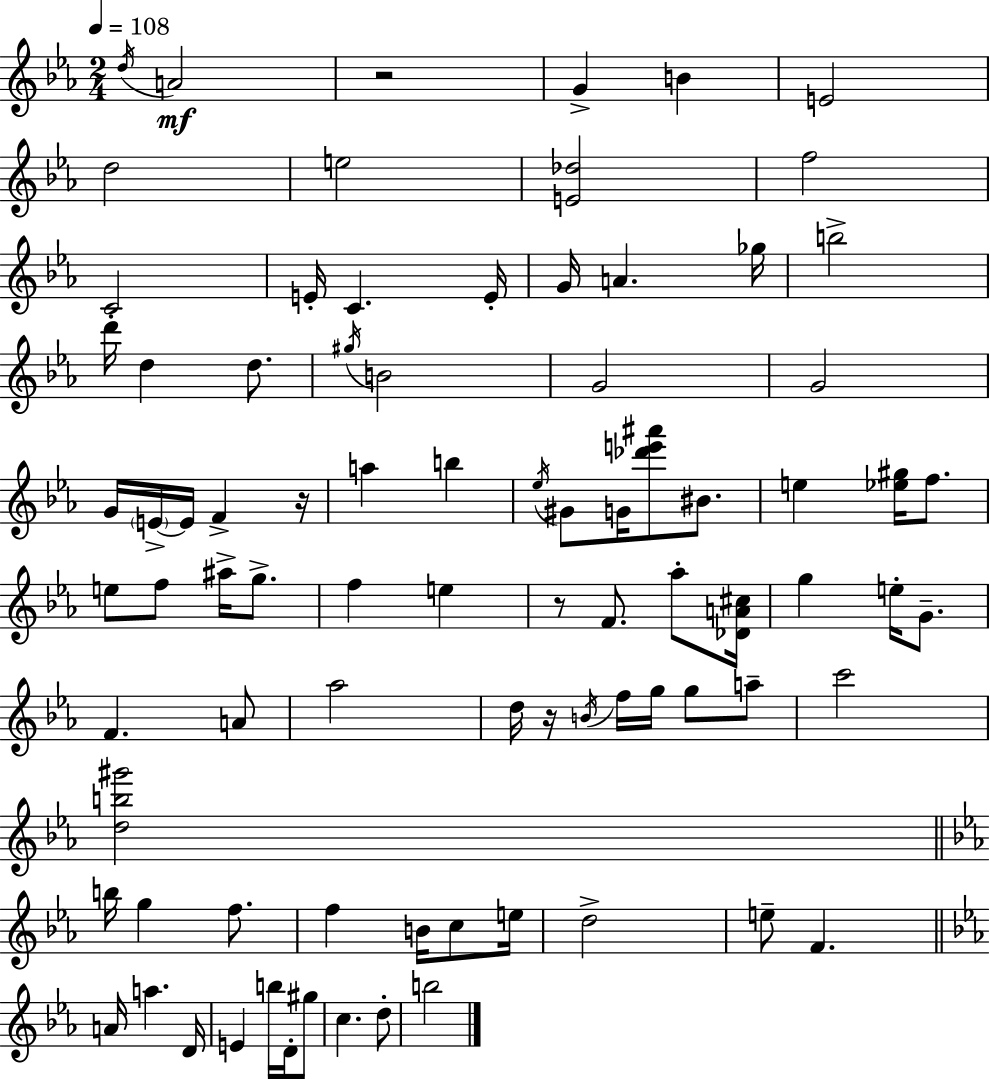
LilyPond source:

{
  \clef treble
  \numericTimeSignature
  \time 2/4
  \key c \minor
  \tempo 4 = 108
  \acciaccatura { d''16 }\mf a'2 | r2 | g'4-> b'4 | e'2 | \break d''2 | e''2 | <e' des''>2 | f''2 | \break c'2 | e'16-. c'4. e'16-. | g'16 a'4. ges''16 | b''2-> | \break d'''16-. d''4 d''8. | \acciaccatura { gis''16 } b'2 | g'2 | g'2 | \break g'16 \parenthesize e'16->~ e'16 f'4-> r16 | a''4 b''4 | \acciaccatura { ees''16 } gis'8 g'16 <des''' e''' ais'''>8 bis'8. | e''4 <ees'' gis''>16 f''8. | \break e''8 f''8 ais''16-> g''8.-> | f''4 e''4 | r8 f'8. aes''8-. <des' a' cis''>16 | g''4 e''16-. g'8.-- | \break f'4. a'8 | aes''2 | d''16 r16 \acciaccatura { b'16 } f''16 g''16 g''8 a''8-- | c'''2 | \break <d'' b'' gis'''>2 | \bar "||" \break \key ees \major b''16 g''4 f''8. | f''4 b'16 c''8 e''16 | d''2-> | e''8-- f'4. | \break \bar "||" \break \key c \minor a'16 a''4. d'16 | e'4 b''16 d'16-. gis''8 | c''4. d''8-. | b''2 | \break \bar "|."
}